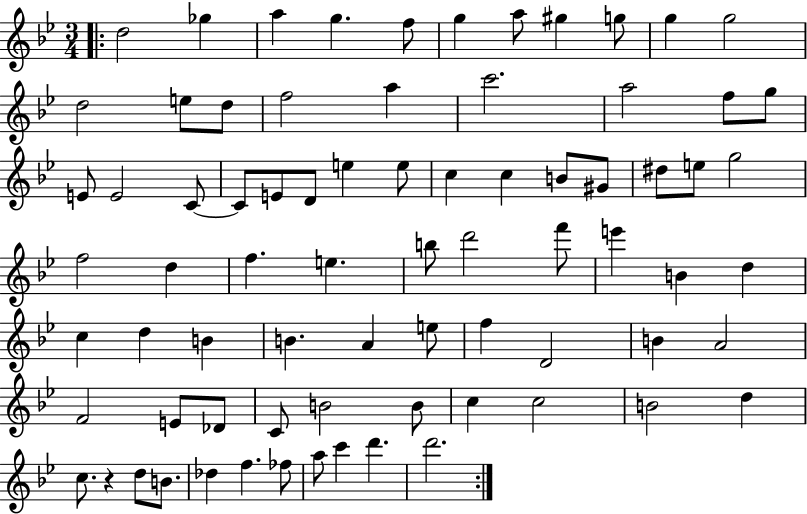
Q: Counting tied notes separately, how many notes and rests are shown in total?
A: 76